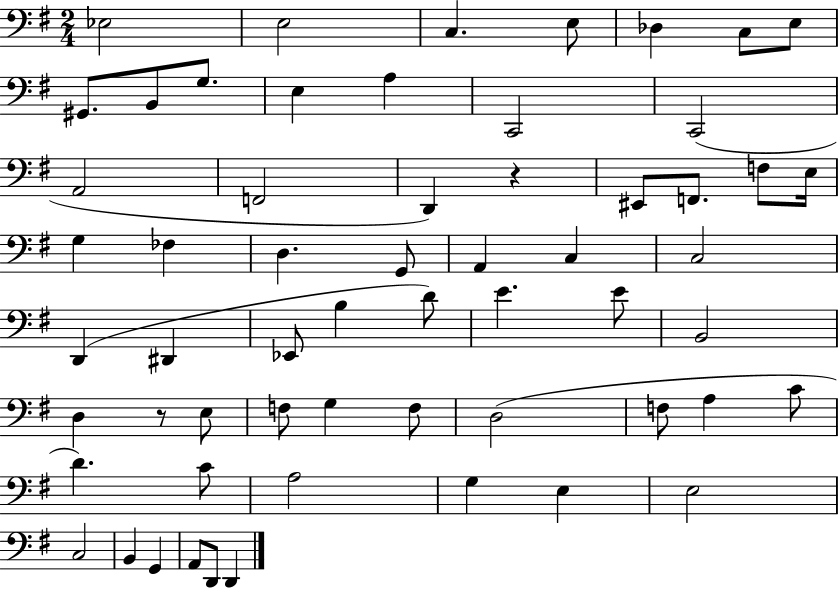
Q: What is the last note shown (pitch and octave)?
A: D2